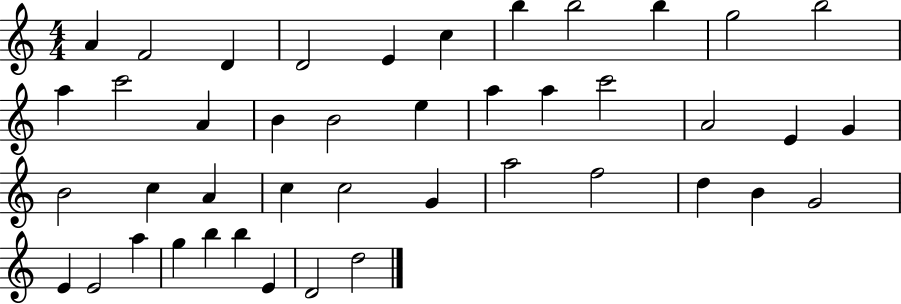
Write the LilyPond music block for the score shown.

{
  \clef treble
  \numericTimeSignature
  \time 4/4
  \key c \major
  a'4 f'2 d'4 | d'2 e'4 c''4 | b''4 b''2 b''4 | g''2 b''2 | \break a''4 c'''2 a'4 | b'4 b'2 e''4 | a''4 a''4 c'''2 | a'2 e'4 g'4 | \break b'2 c''4 a'4 | c''4 c''2 g'4 | a''2 f''2 | d''4 b'4 g'2 | \break e'4 e'2 a''4 | g''4 b''4 b''4 e'4 | d'2 d''2 | \bar "|."
}